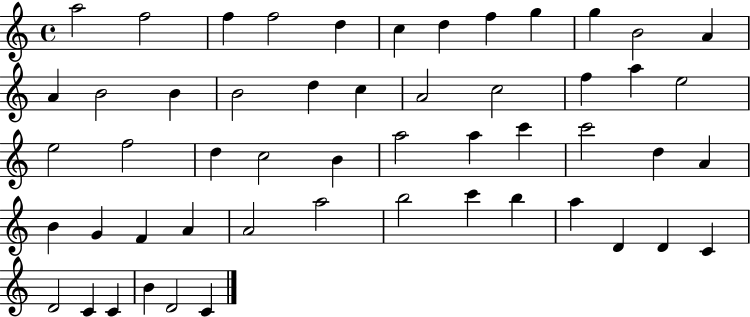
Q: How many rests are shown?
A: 0